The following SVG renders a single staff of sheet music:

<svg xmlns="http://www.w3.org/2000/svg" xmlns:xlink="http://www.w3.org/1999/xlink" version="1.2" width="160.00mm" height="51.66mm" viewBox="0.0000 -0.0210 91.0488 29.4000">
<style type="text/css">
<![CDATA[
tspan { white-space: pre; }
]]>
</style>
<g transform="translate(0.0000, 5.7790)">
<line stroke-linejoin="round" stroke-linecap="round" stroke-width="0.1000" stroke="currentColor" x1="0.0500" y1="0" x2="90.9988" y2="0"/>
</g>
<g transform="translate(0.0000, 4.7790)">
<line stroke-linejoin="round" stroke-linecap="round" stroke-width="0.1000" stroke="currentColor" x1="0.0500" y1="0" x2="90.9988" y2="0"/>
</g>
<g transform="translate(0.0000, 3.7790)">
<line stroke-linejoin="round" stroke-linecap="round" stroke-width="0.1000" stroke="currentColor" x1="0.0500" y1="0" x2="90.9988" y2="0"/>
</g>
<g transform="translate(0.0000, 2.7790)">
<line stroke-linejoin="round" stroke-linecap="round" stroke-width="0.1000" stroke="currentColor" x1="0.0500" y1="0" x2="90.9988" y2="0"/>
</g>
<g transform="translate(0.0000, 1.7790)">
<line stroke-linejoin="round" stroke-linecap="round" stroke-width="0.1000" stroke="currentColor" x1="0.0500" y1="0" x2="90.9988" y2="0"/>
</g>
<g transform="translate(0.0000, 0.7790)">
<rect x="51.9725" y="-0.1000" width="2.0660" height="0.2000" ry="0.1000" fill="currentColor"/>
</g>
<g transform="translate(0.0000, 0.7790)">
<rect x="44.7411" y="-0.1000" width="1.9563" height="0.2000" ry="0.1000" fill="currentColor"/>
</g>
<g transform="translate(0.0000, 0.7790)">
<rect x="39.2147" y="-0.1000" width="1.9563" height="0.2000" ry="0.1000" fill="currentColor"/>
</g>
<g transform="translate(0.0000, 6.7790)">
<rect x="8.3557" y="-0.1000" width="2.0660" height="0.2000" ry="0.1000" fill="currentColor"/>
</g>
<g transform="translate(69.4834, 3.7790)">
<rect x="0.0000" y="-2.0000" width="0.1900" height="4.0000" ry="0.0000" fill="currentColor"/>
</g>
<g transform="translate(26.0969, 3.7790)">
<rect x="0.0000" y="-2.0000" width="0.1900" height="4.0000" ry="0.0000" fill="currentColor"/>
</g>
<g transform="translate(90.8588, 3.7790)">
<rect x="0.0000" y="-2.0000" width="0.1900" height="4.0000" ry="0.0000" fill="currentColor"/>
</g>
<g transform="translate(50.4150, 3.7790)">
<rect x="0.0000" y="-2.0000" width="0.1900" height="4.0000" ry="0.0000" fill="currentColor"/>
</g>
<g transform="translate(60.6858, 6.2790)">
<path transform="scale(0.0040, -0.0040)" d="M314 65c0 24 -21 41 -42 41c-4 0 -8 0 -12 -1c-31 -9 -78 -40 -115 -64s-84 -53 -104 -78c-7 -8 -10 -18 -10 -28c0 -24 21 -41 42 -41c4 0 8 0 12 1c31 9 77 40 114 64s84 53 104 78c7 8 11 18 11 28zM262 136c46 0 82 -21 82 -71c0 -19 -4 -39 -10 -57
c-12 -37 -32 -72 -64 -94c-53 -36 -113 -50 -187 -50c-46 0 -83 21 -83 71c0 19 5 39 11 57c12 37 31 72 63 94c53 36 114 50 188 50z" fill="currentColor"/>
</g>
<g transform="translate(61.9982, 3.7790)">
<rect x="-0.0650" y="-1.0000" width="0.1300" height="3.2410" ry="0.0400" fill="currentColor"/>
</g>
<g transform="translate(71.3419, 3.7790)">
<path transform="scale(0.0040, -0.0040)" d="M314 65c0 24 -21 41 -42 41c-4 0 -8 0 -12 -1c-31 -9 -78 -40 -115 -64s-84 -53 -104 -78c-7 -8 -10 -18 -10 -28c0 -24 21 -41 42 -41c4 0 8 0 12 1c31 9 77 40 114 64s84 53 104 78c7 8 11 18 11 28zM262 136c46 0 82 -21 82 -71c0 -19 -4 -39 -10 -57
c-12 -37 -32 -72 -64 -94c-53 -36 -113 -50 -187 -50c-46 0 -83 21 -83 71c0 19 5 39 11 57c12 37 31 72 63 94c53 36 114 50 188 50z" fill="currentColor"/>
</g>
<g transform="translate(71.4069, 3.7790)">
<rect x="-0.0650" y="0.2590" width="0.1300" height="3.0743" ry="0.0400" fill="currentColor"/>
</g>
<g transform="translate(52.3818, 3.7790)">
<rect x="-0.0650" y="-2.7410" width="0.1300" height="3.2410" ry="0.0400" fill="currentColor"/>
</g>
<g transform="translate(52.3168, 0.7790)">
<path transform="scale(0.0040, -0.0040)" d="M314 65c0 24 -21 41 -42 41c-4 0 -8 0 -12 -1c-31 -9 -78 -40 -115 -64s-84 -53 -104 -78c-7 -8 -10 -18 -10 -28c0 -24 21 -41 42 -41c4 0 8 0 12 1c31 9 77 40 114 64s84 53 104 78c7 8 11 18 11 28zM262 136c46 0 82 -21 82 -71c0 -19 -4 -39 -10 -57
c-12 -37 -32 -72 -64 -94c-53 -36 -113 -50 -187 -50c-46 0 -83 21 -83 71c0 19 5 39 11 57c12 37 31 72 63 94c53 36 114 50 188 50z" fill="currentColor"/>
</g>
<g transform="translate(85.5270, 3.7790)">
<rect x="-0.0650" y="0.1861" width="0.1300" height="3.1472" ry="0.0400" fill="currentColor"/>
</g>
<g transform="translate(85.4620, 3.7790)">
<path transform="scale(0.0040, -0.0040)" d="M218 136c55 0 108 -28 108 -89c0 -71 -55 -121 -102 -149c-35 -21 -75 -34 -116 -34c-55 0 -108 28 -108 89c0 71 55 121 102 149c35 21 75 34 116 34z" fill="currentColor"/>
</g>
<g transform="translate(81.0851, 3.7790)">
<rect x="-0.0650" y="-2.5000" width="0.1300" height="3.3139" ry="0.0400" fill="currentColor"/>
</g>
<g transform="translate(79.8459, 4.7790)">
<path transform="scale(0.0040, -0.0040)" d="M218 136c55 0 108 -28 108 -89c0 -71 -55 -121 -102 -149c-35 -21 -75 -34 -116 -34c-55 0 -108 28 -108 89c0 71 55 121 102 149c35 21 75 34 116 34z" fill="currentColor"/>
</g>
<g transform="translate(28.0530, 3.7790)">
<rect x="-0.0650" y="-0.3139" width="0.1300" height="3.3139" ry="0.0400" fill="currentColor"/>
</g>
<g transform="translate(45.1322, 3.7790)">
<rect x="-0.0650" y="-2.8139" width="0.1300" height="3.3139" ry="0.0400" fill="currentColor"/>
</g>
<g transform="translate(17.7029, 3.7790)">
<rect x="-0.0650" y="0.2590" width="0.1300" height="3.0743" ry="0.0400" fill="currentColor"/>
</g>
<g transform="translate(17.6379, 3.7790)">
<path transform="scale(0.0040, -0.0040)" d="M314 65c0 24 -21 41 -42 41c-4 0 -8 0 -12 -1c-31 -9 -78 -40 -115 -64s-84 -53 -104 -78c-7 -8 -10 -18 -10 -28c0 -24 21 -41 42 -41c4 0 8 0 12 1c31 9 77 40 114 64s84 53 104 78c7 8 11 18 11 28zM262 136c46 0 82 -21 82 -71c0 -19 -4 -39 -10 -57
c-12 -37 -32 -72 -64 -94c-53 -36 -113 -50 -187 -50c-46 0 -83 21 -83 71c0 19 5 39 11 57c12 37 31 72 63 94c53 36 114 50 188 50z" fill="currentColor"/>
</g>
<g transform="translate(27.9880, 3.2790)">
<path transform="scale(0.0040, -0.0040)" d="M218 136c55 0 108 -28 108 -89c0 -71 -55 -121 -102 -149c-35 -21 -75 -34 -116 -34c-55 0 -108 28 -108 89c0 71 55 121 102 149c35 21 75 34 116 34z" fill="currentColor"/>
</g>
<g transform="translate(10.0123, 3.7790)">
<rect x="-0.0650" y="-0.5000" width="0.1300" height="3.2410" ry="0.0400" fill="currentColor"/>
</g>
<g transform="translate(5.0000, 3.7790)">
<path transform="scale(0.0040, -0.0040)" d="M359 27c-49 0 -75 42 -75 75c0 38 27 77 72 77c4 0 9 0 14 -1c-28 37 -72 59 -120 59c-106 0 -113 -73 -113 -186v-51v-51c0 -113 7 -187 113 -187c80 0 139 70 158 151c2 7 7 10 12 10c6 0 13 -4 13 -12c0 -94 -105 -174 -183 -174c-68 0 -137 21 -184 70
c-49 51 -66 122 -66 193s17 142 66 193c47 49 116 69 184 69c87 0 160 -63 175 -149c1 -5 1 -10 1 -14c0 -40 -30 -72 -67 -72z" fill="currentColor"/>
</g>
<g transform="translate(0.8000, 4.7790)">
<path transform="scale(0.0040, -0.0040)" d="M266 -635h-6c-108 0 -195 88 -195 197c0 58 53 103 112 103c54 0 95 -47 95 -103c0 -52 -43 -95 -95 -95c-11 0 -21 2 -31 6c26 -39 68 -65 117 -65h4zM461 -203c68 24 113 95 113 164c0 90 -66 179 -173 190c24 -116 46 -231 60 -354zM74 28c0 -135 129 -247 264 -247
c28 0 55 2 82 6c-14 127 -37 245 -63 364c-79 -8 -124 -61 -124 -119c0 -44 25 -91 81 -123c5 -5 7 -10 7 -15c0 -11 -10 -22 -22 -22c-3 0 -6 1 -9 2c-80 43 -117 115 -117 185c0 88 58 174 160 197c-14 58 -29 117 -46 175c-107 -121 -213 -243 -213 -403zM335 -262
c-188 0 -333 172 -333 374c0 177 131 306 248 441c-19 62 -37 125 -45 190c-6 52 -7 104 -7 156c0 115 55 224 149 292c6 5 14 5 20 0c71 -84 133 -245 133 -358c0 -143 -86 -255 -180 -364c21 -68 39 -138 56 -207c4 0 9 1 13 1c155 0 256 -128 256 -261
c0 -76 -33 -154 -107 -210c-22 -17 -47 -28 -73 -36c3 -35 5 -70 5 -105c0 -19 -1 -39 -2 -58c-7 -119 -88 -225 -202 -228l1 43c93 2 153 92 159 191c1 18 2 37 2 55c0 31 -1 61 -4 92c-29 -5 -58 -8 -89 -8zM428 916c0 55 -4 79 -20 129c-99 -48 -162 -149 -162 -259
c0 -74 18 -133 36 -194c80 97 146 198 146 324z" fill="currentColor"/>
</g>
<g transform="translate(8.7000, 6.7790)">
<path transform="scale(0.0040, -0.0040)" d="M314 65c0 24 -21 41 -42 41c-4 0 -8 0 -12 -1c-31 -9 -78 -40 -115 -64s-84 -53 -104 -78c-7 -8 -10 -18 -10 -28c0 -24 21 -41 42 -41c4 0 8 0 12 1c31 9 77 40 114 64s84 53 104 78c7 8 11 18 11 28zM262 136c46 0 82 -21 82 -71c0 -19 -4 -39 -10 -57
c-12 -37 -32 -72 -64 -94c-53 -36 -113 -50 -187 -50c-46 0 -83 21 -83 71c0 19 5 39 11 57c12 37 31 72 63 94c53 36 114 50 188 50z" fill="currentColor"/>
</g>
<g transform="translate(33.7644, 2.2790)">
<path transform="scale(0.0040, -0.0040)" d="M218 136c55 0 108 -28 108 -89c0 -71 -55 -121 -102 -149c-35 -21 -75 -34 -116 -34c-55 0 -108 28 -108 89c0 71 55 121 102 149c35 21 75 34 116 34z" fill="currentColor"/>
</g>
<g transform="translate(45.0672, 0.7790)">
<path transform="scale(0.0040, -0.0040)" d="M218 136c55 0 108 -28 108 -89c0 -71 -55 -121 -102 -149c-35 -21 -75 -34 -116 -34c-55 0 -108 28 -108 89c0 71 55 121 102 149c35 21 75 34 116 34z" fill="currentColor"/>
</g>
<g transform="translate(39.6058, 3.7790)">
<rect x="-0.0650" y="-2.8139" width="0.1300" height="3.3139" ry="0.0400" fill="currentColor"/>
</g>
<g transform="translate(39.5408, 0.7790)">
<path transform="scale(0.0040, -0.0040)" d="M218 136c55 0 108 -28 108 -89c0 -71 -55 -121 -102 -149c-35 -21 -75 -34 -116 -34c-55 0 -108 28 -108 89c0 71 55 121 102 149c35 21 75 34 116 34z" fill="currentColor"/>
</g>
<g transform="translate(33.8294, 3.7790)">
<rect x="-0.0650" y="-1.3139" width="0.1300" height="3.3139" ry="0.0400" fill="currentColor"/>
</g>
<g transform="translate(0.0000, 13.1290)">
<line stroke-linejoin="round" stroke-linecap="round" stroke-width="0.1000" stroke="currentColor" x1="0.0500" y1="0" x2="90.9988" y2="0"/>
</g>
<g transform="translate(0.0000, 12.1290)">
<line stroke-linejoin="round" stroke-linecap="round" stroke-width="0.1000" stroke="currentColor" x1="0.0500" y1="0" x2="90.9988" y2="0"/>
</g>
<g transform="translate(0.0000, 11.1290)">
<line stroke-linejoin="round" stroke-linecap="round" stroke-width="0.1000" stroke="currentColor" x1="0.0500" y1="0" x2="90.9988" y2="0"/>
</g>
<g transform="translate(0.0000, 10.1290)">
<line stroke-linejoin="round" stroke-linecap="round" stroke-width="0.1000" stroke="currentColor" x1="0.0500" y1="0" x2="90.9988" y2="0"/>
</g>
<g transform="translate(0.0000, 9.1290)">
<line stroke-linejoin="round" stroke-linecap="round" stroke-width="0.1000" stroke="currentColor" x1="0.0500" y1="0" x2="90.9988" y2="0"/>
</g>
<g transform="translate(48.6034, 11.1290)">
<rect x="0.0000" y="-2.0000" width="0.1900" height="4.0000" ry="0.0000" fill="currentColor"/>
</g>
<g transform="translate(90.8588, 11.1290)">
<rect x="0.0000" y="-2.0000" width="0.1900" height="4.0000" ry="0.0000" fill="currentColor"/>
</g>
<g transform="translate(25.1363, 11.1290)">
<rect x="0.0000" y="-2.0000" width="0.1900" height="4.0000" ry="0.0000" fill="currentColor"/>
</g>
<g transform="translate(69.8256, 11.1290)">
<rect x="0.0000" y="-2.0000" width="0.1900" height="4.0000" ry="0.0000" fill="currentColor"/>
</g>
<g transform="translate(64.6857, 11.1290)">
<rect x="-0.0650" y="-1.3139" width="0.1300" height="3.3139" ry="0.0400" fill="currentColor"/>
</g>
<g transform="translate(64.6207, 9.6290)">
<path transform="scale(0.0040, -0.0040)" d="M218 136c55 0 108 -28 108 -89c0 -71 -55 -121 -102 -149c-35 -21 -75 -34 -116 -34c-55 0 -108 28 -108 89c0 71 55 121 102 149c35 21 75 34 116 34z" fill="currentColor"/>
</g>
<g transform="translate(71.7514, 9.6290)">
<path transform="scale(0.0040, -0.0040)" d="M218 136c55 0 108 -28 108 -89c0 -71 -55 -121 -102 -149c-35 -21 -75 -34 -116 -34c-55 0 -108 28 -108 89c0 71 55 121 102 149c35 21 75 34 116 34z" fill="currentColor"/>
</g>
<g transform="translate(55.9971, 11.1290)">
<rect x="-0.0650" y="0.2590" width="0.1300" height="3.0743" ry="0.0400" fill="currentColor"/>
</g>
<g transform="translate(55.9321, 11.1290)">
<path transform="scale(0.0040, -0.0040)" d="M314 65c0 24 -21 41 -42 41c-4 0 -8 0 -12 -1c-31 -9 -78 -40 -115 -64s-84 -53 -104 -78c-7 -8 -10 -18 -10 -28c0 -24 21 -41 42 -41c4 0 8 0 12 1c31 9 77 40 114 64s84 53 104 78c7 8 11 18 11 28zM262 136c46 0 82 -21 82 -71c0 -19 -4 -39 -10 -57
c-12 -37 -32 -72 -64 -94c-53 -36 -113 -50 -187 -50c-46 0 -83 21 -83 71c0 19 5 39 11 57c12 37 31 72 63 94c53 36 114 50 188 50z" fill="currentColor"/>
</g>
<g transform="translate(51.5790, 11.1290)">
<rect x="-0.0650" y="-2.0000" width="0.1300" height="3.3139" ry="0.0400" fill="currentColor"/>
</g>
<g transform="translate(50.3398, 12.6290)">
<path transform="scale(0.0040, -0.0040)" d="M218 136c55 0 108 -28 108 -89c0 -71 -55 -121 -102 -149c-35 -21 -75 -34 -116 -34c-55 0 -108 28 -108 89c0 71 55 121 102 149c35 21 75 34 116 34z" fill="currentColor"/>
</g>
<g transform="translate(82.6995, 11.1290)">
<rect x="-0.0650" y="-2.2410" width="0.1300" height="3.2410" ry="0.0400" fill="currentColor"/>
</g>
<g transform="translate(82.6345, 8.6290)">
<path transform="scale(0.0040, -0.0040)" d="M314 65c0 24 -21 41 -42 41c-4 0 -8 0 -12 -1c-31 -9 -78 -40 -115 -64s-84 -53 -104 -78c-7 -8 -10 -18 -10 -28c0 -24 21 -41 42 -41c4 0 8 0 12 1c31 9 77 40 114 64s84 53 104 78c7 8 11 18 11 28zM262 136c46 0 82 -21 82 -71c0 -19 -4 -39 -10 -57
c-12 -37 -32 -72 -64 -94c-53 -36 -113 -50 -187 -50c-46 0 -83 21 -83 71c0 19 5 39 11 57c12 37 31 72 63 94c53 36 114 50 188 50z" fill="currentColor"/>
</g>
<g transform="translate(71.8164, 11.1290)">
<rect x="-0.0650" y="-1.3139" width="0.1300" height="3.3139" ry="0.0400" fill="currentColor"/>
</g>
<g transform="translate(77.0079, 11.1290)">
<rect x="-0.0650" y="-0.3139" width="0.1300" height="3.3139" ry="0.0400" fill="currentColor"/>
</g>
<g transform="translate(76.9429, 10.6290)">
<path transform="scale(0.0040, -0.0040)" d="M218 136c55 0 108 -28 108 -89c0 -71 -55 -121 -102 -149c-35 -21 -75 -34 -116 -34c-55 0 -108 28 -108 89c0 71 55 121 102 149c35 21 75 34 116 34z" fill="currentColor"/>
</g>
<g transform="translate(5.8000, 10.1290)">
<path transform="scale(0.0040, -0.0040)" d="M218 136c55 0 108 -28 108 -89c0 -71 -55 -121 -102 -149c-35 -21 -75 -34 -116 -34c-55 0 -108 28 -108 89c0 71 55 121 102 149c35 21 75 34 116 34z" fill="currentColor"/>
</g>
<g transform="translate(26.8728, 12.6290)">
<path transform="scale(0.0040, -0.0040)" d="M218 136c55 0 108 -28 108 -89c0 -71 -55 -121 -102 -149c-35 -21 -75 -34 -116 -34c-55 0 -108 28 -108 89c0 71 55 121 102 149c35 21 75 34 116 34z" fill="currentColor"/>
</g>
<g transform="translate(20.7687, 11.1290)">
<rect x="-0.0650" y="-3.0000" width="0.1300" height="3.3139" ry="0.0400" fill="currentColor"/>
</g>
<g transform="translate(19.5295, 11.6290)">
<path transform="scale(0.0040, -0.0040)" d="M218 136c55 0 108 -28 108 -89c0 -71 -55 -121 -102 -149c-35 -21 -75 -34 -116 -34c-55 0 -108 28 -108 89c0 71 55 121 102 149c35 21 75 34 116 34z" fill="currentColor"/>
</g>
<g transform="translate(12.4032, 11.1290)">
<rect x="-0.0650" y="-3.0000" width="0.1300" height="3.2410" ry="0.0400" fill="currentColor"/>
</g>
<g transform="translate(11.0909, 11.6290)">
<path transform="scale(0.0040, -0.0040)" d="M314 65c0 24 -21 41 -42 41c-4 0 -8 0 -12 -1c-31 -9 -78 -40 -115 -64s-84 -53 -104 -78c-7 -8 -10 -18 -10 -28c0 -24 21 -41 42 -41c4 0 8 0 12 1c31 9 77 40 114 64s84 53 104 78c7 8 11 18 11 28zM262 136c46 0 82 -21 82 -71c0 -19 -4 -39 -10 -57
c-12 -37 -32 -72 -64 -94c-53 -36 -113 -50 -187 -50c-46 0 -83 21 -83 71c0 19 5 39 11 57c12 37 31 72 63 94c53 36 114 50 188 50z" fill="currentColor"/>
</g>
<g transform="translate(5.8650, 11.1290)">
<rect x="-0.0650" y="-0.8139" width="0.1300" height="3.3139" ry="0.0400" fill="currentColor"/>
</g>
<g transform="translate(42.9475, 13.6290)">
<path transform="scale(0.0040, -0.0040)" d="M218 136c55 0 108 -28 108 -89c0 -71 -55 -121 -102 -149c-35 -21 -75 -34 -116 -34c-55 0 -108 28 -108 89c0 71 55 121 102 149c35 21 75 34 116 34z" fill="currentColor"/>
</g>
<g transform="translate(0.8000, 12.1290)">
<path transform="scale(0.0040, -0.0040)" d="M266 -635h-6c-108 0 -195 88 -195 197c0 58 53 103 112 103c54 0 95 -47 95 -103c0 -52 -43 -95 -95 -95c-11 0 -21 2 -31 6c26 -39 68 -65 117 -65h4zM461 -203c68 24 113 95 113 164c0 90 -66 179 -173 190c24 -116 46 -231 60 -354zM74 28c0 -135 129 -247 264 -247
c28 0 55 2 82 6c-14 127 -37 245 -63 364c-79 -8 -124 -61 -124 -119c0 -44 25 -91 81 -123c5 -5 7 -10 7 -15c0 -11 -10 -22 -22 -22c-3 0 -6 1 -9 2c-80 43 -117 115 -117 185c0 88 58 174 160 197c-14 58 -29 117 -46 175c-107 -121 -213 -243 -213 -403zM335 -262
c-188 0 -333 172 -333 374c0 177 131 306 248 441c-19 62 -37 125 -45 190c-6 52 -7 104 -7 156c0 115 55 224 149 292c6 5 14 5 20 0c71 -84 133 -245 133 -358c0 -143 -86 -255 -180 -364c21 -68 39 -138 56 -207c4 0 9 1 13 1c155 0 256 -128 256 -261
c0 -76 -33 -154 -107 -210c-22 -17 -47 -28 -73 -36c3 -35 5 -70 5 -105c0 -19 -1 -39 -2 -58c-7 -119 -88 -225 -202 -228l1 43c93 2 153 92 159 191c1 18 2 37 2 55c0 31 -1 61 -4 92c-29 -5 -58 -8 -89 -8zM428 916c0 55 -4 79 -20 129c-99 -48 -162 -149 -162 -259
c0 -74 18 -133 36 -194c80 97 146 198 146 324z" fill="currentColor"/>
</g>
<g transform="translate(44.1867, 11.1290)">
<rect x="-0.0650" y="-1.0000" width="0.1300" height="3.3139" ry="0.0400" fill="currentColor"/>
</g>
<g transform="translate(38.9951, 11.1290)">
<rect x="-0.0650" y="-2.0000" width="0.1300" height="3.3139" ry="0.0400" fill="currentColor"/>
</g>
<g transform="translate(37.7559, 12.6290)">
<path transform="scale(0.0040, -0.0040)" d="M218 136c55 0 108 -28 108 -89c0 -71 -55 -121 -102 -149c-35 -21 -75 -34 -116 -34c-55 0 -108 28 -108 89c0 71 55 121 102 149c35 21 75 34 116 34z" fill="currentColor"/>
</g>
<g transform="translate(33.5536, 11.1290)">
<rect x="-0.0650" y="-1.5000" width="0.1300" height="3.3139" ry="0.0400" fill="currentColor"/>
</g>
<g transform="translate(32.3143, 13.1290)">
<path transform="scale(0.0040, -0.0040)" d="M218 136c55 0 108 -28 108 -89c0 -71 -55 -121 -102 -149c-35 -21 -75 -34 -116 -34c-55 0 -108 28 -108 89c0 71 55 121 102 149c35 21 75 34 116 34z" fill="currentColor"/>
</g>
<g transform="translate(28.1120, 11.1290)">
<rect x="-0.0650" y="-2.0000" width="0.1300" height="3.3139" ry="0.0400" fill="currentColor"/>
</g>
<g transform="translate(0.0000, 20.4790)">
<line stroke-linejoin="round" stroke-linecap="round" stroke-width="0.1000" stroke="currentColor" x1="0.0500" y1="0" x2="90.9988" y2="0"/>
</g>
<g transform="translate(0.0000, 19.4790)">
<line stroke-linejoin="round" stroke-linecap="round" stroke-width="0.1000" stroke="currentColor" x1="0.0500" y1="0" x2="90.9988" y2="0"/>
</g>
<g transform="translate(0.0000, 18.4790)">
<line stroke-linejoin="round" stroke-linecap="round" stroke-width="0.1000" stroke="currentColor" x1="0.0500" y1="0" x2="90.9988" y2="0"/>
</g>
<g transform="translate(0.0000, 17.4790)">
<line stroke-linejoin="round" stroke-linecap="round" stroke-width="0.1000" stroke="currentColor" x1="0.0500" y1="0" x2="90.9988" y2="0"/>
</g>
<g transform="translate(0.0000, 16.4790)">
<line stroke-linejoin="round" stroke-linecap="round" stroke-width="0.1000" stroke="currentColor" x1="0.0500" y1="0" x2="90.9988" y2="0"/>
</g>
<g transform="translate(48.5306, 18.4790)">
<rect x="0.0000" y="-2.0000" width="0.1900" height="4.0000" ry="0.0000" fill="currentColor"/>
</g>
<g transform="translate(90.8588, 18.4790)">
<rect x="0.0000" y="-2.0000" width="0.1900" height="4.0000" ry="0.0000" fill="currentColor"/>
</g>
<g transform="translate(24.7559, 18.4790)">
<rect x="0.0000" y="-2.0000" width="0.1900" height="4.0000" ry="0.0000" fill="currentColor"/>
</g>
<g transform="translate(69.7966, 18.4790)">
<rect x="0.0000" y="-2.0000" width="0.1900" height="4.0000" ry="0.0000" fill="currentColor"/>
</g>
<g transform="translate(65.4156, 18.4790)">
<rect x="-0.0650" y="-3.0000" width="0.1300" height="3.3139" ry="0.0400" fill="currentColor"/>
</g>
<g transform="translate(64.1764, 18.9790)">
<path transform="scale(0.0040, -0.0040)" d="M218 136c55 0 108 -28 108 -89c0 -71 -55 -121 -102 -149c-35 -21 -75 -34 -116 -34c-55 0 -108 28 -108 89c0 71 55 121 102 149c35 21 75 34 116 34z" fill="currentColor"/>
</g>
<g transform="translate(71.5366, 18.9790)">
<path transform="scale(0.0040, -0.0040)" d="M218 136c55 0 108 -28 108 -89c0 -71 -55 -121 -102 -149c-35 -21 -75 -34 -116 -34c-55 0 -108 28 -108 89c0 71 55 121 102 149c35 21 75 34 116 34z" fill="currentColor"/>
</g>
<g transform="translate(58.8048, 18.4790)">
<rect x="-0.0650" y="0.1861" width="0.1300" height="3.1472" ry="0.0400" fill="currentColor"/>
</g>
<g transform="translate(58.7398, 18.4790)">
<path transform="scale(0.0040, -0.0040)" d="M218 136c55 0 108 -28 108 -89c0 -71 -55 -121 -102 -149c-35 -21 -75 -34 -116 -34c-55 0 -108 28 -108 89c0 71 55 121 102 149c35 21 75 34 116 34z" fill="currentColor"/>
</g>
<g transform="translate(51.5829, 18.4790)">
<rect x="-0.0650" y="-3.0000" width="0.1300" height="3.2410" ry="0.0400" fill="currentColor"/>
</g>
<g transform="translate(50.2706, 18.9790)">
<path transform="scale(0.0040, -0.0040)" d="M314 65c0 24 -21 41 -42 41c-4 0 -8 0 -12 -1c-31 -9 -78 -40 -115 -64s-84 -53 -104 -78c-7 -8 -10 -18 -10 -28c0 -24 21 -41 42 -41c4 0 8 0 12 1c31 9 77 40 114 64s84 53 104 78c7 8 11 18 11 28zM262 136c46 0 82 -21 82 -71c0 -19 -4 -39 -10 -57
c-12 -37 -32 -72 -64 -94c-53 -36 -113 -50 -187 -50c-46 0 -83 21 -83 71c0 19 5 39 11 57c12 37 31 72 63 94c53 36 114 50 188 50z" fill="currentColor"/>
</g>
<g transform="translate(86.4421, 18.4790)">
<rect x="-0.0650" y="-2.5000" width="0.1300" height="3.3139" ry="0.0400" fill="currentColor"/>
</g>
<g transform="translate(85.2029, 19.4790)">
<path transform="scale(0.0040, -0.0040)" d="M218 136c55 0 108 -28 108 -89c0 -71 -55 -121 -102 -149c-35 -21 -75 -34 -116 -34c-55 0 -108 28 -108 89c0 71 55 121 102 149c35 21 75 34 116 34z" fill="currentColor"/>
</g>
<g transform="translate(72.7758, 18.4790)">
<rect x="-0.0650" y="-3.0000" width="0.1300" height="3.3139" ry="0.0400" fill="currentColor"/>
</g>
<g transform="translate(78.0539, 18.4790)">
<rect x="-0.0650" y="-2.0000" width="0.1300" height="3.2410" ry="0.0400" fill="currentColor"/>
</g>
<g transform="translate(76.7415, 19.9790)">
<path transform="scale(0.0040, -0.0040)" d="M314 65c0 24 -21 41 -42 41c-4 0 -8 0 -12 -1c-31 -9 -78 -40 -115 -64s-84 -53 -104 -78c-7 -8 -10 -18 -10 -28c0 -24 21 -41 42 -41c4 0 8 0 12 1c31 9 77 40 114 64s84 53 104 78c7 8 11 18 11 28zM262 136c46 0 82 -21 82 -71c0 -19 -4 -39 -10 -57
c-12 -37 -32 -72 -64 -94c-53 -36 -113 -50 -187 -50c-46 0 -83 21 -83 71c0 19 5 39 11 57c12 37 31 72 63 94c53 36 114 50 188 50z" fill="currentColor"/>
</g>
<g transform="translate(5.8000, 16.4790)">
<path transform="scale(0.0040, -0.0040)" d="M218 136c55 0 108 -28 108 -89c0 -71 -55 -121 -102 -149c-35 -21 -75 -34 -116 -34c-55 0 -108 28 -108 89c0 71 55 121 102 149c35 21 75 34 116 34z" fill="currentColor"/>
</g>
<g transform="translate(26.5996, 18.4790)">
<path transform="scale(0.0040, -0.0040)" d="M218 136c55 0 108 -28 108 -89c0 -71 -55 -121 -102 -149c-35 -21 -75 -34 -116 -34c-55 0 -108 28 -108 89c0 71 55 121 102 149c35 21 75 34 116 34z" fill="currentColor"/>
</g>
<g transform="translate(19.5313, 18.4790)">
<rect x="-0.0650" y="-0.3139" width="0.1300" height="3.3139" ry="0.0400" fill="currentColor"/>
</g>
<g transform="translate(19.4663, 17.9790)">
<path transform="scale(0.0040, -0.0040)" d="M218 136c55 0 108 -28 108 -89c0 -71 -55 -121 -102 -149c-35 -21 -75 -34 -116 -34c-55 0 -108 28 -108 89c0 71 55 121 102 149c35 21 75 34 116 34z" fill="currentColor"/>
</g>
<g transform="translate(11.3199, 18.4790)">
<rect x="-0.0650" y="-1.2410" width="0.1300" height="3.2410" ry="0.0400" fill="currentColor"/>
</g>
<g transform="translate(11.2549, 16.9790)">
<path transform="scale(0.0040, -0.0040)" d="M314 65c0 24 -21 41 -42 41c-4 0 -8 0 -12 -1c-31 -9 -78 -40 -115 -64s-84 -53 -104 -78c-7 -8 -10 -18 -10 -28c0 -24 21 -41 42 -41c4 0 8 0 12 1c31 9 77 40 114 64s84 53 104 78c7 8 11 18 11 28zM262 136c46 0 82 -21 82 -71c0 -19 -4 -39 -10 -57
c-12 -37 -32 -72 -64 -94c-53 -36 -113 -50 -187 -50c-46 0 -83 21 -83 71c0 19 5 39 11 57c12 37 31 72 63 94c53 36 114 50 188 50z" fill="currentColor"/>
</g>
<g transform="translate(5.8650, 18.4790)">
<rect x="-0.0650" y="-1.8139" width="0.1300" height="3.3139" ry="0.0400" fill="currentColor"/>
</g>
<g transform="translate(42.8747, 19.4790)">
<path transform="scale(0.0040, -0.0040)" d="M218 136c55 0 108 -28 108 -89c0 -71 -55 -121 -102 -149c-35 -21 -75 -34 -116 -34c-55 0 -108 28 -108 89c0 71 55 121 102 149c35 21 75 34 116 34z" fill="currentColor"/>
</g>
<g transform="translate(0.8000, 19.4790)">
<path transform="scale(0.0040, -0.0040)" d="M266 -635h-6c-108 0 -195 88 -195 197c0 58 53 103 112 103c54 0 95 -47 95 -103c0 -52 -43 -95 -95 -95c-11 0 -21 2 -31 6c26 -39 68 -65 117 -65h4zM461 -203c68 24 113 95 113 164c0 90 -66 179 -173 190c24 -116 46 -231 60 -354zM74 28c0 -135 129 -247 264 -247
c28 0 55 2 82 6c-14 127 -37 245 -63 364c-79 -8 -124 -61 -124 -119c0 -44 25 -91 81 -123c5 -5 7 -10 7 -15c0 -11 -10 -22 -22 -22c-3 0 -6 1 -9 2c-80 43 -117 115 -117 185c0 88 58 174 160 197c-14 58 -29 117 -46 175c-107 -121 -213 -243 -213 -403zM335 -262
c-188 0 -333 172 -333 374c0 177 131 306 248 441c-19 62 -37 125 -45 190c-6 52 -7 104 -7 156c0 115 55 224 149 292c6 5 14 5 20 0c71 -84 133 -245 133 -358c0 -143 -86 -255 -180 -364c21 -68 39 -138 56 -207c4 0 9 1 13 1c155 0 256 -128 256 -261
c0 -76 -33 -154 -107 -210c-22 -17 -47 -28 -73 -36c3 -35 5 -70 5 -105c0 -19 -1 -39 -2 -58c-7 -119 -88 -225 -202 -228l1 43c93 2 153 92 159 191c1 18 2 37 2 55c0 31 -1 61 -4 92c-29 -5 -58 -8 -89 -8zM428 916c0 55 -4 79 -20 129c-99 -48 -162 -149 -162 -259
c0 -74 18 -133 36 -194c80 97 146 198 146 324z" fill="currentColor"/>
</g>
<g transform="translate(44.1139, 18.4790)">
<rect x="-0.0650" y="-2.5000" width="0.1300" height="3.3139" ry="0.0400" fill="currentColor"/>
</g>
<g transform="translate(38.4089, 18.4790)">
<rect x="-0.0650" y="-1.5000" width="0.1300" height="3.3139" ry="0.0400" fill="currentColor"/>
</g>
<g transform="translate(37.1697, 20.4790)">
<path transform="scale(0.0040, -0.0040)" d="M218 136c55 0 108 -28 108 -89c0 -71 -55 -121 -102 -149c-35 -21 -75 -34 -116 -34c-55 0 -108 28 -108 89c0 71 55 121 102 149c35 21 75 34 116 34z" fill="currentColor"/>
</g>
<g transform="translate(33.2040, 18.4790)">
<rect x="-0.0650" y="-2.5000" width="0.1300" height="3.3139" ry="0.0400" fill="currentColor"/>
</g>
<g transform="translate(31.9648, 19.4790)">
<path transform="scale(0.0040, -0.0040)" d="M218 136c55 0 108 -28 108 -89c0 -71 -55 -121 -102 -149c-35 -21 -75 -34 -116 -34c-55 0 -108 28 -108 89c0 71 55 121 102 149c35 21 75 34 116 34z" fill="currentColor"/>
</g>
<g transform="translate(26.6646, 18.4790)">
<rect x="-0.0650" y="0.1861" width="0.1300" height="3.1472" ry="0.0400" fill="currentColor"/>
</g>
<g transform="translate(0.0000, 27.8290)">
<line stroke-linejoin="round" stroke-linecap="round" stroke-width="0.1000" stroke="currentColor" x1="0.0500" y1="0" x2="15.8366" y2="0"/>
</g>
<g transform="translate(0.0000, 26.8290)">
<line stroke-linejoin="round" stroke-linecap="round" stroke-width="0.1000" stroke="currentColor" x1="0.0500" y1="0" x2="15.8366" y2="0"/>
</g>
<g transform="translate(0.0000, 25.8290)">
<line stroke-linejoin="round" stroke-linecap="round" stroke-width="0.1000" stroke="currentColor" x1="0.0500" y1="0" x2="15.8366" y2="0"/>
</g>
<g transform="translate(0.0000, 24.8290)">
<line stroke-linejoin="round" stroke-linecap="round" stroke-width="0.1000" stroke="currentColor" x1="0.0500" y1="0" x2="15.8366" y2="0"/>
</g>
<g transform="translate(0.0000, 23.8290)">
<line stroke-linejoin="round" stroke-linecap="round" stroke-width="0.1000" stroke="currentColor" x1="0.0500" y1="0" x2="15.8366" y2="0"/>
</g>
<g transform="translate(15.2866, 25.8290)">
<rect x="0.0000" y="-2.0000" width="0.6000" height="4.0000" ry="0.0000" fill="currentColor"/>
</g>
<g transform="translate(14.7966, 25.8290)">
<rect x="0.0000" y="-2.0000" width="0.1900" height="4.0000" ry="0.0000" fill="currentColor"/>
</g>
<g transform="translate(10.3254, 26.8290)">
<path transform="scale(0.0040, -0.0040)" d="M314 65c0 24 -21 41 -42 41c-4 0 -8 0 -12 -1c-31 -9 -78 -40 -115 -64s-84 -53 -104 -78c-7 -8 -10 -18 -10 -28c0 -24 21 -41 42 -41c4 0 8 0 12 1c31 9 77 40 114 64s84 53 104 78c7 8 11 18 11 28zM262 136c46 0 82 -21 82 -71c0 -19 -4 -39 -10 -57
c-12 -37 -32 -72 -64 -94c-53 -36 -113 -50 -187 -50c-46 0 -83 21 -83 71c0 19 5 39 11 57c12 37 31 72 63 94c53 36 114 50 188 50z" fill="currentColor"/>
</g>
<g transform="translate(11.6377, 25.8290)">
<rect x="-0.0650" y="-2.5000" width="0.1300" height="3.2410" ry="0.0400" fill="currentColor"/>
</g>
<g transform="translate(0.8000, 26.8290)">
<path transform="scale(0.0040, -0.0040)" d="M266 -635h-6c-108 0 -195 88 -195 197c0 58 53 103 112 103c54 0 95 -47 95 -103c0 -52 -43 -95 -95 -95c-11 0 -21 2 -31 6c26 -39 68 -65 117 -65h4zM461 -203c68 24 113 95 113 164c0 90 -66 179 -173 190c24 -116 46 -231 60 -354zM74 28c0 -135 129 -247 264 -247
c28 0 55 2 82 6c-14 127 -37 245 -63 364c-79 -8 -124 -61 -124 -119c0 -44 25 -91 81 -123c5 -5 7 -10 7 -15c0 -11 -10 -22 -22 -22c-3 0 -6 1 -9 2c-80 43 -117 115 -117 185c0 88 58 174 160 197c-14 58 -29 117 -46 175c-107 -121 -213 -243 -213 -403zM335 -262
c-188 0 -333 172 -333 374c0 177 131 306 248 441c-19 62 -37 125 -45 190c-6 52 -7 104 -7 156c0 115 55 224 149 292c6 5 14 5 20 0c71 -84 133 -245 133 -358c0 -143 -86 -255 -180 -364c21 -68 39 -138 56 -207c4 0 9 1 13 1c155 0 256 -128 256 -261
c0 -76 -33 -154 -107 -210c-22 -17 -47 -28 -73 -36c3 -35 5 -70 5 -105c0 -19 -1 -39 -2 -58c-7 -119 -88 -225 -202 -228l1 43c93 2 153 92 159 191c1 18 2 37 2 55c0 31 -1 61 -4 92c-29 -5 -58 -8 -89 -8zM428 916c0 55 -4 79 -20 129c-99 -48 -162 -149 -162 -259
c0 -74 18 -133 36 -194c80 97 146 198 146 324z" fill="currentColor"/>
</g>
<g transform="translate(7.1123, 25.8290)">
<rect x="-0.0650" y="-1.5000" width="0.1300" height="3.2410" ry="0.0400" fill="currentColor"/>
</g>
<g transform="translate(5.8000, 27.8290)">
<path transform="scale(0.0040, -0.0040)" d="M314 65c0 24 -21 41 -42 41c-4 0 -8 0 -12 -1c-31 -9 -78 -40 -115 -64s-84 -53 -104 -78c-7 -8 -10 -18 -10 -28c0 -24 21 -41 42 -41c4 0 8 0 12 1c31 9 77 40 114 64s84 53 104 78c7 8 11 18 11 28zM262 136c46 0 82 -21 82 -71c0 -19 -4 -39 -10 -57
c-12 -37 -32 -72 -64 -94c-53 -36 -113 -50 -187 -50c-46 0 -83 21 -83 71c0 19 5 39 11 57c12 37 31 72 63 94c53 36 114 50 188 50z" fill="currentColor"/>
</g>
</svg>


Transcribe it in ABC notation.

X:1
T:
M:C
L:1/8
K:C
C4 B4 | c2 e2 a2 a2 | a4 D4 | B4 G2 B2 |
d2 A4 A2 | F2 E2 F2 D2 | F2 B4 e2 | e2 c2 g4 |
f2 e4 c2 | B2 G2 E2 G2 | A4 B2 A2 | A2 F4 G2 |
E4 G4 |]